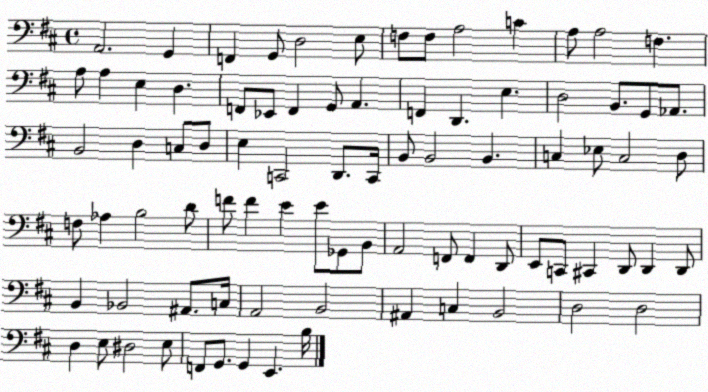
X:1
T:
M:C
L:1/8
K:D clef=bass
A,,6 G,,2 | =F,,2 G,, D,4 E, | =F, =F, A,4 =C2 | A, A,4 =F,3 |
A, A,2 E,2 D,3 | =F,, _E,, =F,,2 G,, A,,3 | =F,,2 D,,3 E,3 | D,4 B,,3/2 G,, _A,,3/2 |
B,,4 D,2 =C, D, | E,2 =C,,4 D,,3/2 =C,,/2 | B,, B,,4 B,,3 | =C,2 _E, =C,4 D, |
=F, _A,2 B,4 D | =F =F2 E2 E _G,, B,, | A,,4 =F,, =F,,2 D,, | E,, =C,, ^C,,2 D,, D,,2 D,, |
B,,2 _B,,4 ^A,,3/2 =C,/2 | A,,4 B,,4 | ^A,,2 =C,2 B,,4 | D,4 D,4 |
D,2 E, ^D,4 E, | =F,, G,,3/2 G,,2 E,,3 B,/2 |]